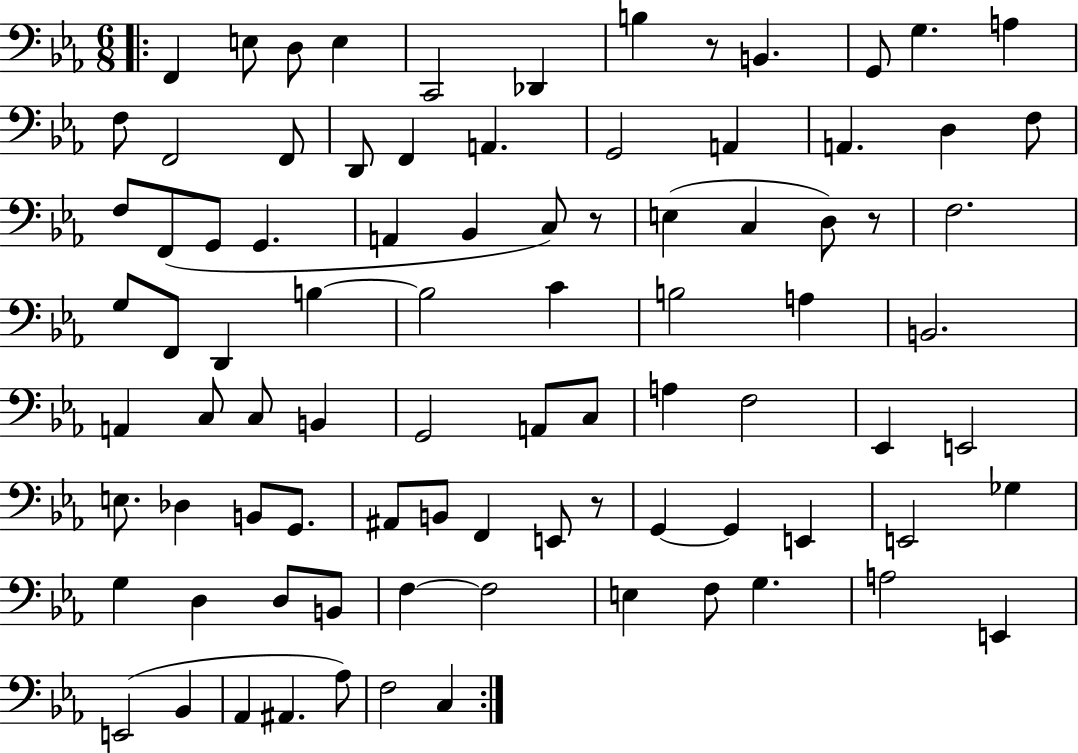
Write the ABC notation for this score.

X:1
T:
M:6/8
L:1/8
K:Eb clef=bass
|: F,,2 =E, D, =E,2 | C,,4 _D,,2 | =B,2 z =B,,3 | G,, G,3 =A,2 |
F, F,,4 F,, | D,, F,,2 =A,,3 | G,,4 =A,,2 | =A,,3 D,2 F, |
F, (F,, G,, G,,3 | =A,,2 B,,2 C,) z | (=E,2 C,2 D,) z | F,6 |
G, F,, D,,2 =B,2- | =B,4 C2 | =B,4 =A,2 | =B,,6 |
=A,,2 C, C, =B,,2 | G,,4 =A,, C, | =A,2 F,4 | E,,2 =E,,4 |
=E,3/2 _D,2 =B,, G,,3/2 | ^A,, =B,, F,,2 =E,, z | G,,2- G,,2 =E,,2 | =E,,4 _G,2 |
G,2 D,2 D, =B,, | F,2- F,4 | =E,2 F, G,3 | =A,4 =E,,2 |
(=E,,4 B,,2 | A,,2 ^A,,3 _A,) | F,4 C,2 :|